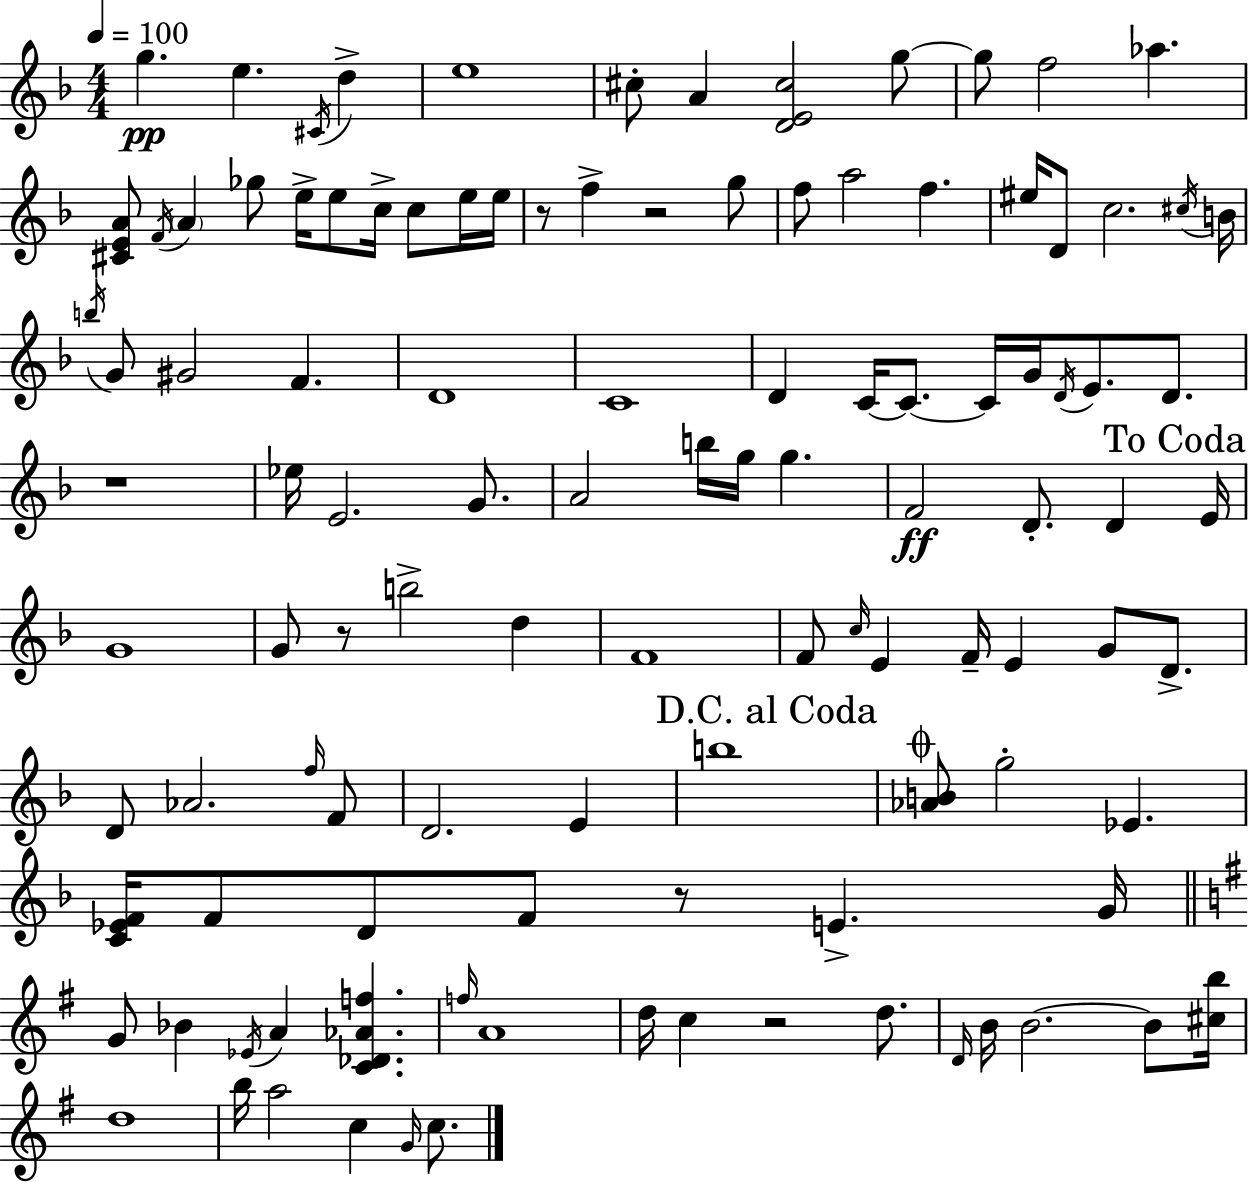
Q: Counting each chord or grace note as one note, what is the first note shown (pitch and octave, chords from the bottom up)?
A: G5